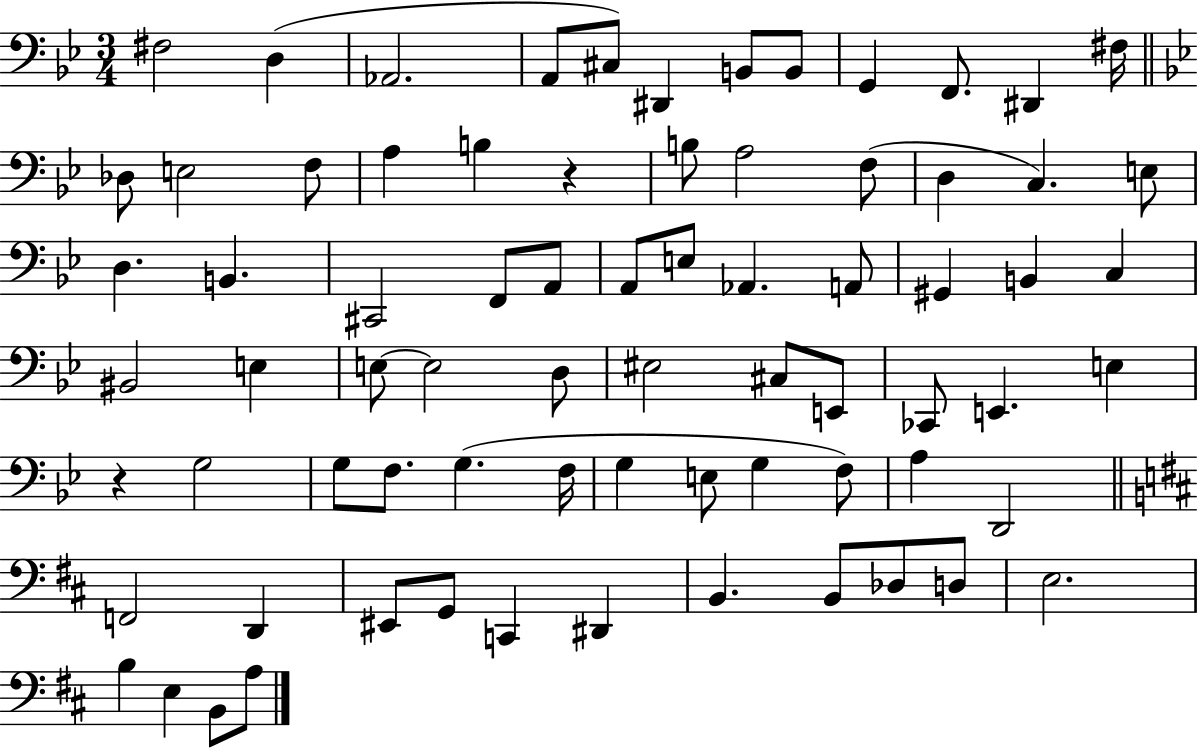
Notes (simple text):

F#3/h D3/q Ab2/h. A2/e C#3/e D#2/q B2/e B2/e G2/q F2/e. D#2/q F#3/s Db3/e E3/h F3/e A3/q B3/q R/q B3/e A3/h F3/e D3/q C3/q. E3/e D3/q. B2/q. C#2/h F2/e A2/e A2/e E3/e Ab2/q. A2/e G#2/q B2/q C3/q B#2/h E3/q E3/e E3/h D3/e E#3/h C#3/e E2/e Cb2/e E2/q. E3/q R/q G3/h G3/e F3/e. G3/q. F3/s G3/q E3/e G3/q F3/e A3/q D2/h F2/h D2/q E#2/e G2/e C2/q D#2/q B2/q. B2/e Db3/e D3/e E3/h. B3/q E3/q B2/e A3/e